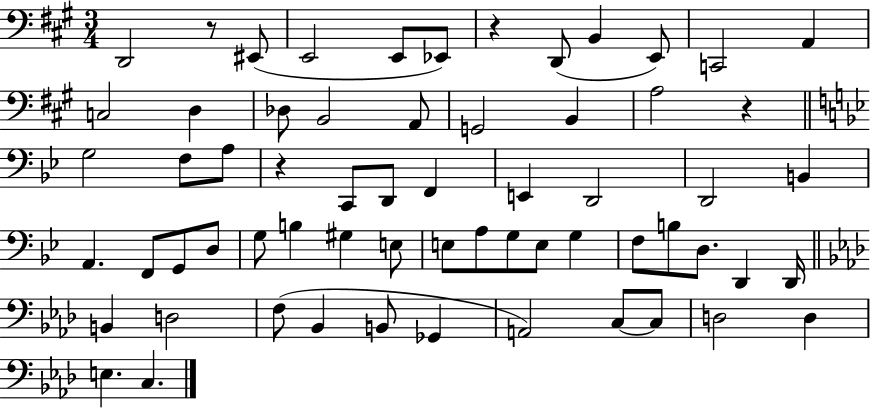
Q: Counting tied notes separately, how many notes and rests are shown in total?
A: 63